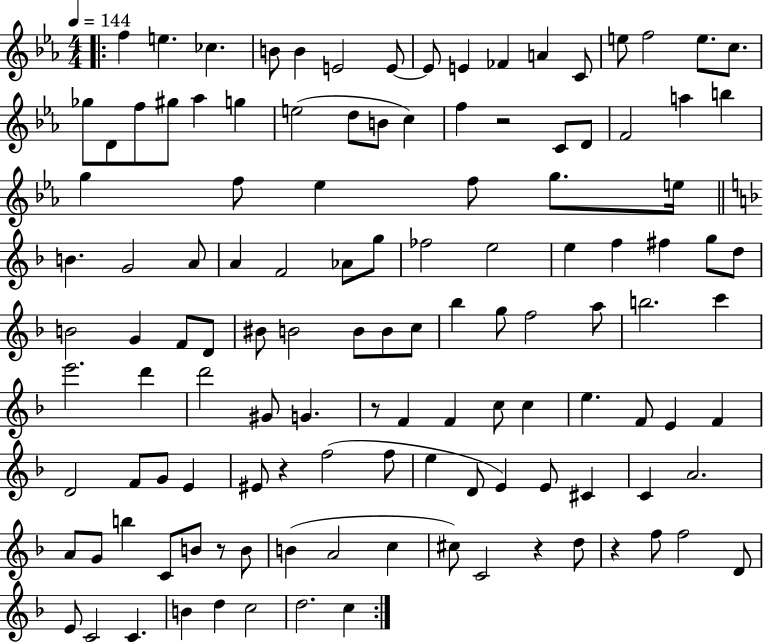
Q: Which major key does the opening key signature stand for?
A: Eb major